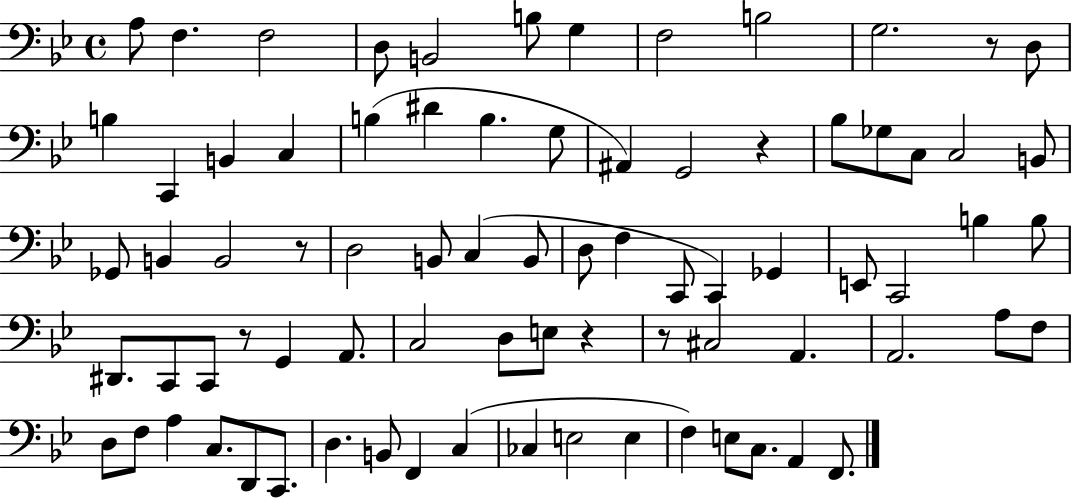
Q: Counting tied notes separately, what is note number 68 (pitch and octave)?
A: E3